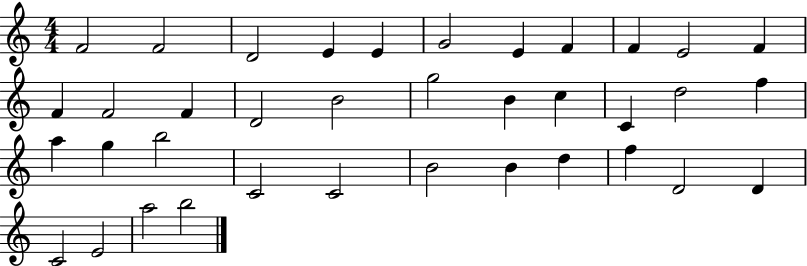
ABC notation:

X:1
T:
M:4/4
L:1/8
K:C
F4 F4 | D4 E2 E2 | G4 E2 F2 | F2 E4 F2 |
F2 F4 F2 | D4 B4 | g4 B2 c2 | C2 d4 f2 |
a2 g2 b4 | C4 C4 | B4 B2 d2 | f2 D4 D2 |
C4 E4 | a4 b4 |]